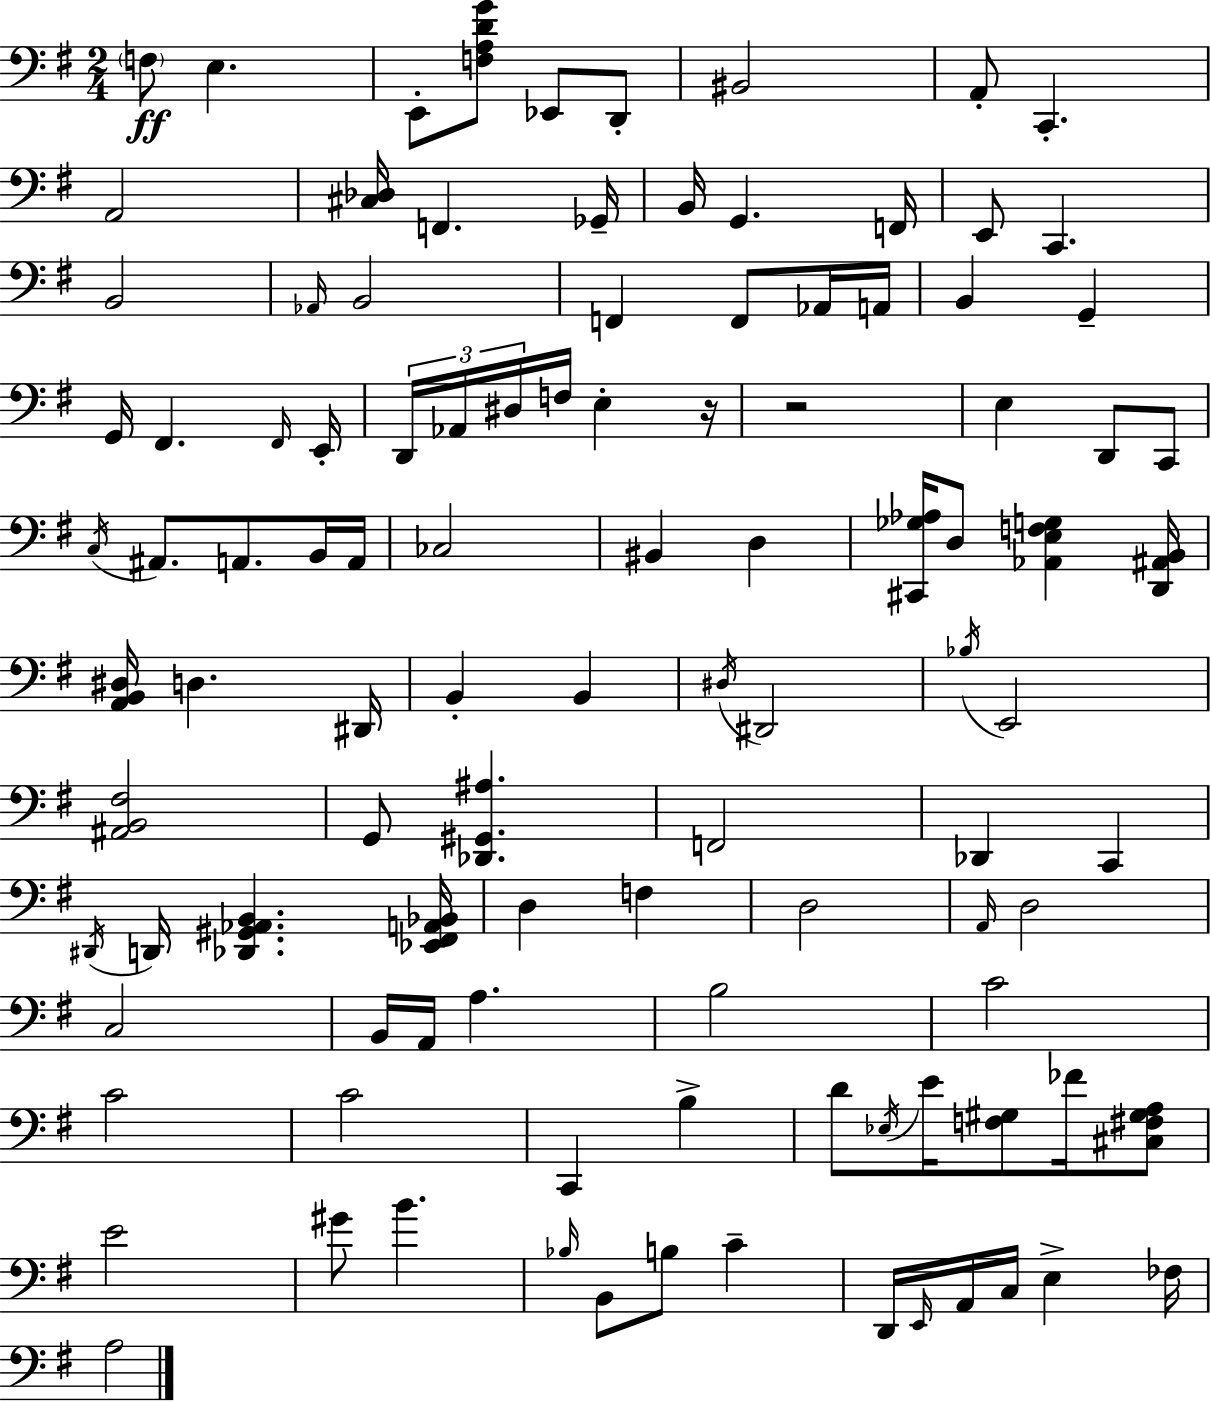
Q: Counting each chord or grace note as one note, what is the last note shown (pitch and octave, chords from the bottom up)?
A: A3